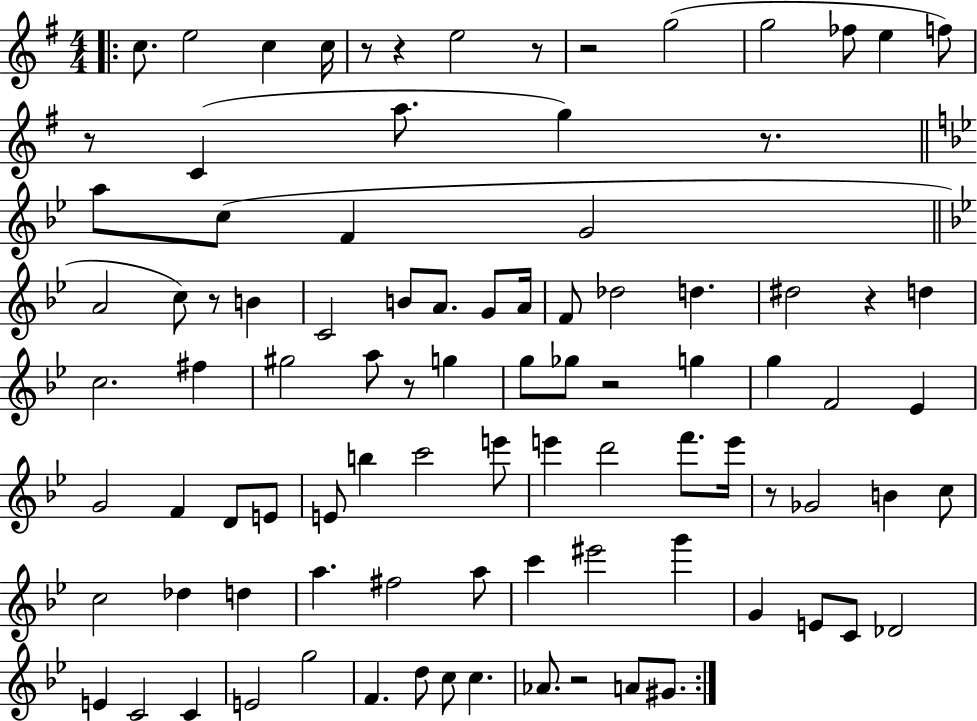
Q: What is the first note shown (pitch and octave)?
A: C5